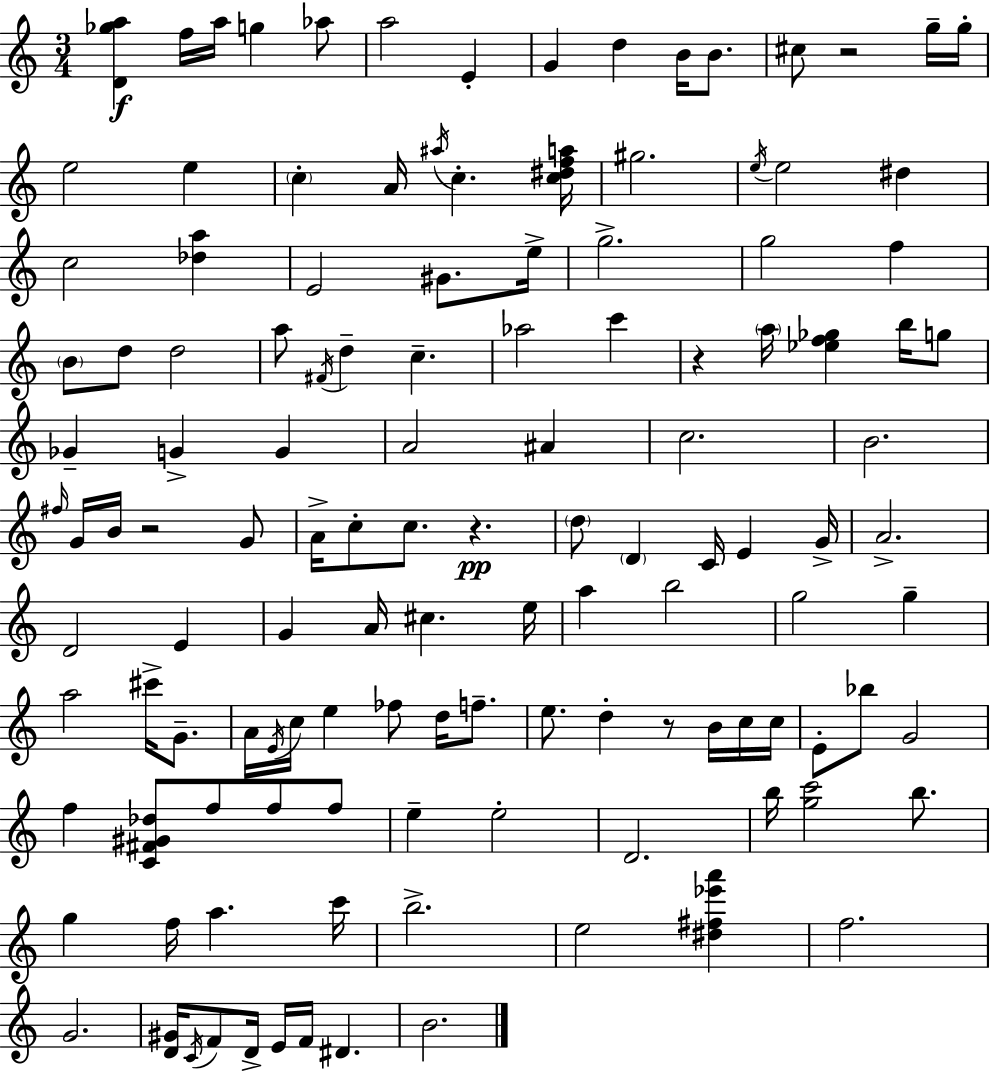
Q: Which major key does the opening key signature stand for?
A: C major